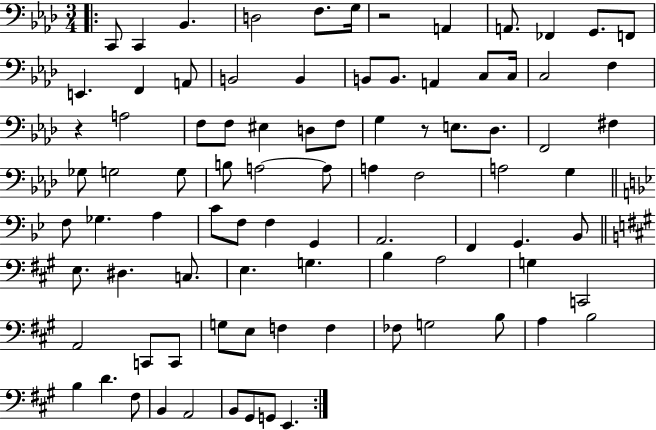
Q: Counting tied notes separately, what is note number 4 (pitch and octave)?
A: D3